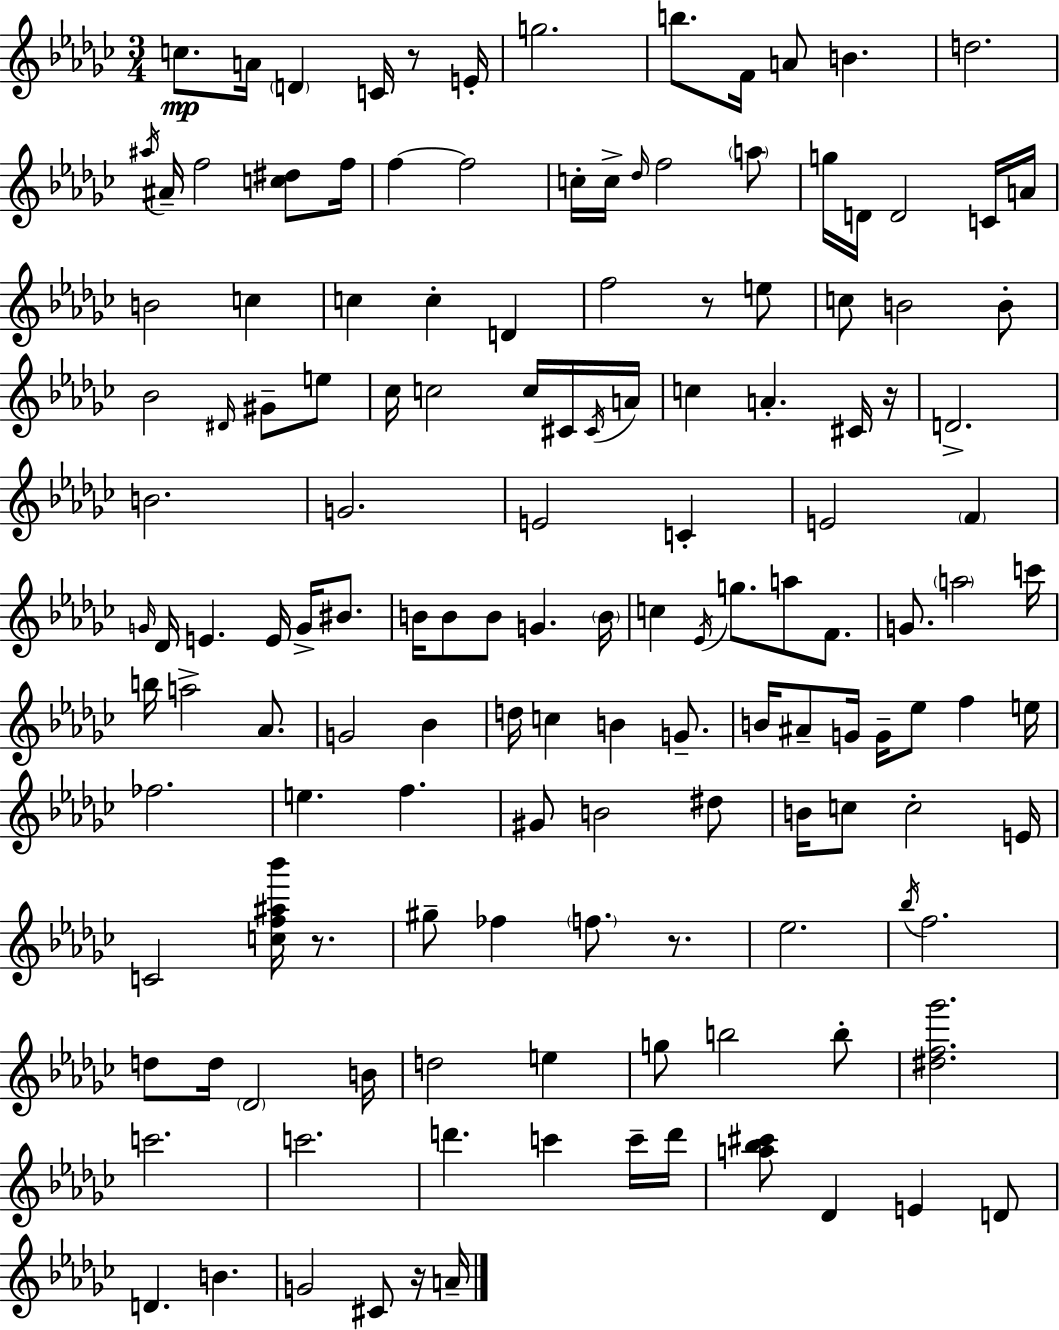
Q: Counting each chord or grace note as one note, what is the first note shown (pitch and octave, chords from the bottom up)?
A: C5